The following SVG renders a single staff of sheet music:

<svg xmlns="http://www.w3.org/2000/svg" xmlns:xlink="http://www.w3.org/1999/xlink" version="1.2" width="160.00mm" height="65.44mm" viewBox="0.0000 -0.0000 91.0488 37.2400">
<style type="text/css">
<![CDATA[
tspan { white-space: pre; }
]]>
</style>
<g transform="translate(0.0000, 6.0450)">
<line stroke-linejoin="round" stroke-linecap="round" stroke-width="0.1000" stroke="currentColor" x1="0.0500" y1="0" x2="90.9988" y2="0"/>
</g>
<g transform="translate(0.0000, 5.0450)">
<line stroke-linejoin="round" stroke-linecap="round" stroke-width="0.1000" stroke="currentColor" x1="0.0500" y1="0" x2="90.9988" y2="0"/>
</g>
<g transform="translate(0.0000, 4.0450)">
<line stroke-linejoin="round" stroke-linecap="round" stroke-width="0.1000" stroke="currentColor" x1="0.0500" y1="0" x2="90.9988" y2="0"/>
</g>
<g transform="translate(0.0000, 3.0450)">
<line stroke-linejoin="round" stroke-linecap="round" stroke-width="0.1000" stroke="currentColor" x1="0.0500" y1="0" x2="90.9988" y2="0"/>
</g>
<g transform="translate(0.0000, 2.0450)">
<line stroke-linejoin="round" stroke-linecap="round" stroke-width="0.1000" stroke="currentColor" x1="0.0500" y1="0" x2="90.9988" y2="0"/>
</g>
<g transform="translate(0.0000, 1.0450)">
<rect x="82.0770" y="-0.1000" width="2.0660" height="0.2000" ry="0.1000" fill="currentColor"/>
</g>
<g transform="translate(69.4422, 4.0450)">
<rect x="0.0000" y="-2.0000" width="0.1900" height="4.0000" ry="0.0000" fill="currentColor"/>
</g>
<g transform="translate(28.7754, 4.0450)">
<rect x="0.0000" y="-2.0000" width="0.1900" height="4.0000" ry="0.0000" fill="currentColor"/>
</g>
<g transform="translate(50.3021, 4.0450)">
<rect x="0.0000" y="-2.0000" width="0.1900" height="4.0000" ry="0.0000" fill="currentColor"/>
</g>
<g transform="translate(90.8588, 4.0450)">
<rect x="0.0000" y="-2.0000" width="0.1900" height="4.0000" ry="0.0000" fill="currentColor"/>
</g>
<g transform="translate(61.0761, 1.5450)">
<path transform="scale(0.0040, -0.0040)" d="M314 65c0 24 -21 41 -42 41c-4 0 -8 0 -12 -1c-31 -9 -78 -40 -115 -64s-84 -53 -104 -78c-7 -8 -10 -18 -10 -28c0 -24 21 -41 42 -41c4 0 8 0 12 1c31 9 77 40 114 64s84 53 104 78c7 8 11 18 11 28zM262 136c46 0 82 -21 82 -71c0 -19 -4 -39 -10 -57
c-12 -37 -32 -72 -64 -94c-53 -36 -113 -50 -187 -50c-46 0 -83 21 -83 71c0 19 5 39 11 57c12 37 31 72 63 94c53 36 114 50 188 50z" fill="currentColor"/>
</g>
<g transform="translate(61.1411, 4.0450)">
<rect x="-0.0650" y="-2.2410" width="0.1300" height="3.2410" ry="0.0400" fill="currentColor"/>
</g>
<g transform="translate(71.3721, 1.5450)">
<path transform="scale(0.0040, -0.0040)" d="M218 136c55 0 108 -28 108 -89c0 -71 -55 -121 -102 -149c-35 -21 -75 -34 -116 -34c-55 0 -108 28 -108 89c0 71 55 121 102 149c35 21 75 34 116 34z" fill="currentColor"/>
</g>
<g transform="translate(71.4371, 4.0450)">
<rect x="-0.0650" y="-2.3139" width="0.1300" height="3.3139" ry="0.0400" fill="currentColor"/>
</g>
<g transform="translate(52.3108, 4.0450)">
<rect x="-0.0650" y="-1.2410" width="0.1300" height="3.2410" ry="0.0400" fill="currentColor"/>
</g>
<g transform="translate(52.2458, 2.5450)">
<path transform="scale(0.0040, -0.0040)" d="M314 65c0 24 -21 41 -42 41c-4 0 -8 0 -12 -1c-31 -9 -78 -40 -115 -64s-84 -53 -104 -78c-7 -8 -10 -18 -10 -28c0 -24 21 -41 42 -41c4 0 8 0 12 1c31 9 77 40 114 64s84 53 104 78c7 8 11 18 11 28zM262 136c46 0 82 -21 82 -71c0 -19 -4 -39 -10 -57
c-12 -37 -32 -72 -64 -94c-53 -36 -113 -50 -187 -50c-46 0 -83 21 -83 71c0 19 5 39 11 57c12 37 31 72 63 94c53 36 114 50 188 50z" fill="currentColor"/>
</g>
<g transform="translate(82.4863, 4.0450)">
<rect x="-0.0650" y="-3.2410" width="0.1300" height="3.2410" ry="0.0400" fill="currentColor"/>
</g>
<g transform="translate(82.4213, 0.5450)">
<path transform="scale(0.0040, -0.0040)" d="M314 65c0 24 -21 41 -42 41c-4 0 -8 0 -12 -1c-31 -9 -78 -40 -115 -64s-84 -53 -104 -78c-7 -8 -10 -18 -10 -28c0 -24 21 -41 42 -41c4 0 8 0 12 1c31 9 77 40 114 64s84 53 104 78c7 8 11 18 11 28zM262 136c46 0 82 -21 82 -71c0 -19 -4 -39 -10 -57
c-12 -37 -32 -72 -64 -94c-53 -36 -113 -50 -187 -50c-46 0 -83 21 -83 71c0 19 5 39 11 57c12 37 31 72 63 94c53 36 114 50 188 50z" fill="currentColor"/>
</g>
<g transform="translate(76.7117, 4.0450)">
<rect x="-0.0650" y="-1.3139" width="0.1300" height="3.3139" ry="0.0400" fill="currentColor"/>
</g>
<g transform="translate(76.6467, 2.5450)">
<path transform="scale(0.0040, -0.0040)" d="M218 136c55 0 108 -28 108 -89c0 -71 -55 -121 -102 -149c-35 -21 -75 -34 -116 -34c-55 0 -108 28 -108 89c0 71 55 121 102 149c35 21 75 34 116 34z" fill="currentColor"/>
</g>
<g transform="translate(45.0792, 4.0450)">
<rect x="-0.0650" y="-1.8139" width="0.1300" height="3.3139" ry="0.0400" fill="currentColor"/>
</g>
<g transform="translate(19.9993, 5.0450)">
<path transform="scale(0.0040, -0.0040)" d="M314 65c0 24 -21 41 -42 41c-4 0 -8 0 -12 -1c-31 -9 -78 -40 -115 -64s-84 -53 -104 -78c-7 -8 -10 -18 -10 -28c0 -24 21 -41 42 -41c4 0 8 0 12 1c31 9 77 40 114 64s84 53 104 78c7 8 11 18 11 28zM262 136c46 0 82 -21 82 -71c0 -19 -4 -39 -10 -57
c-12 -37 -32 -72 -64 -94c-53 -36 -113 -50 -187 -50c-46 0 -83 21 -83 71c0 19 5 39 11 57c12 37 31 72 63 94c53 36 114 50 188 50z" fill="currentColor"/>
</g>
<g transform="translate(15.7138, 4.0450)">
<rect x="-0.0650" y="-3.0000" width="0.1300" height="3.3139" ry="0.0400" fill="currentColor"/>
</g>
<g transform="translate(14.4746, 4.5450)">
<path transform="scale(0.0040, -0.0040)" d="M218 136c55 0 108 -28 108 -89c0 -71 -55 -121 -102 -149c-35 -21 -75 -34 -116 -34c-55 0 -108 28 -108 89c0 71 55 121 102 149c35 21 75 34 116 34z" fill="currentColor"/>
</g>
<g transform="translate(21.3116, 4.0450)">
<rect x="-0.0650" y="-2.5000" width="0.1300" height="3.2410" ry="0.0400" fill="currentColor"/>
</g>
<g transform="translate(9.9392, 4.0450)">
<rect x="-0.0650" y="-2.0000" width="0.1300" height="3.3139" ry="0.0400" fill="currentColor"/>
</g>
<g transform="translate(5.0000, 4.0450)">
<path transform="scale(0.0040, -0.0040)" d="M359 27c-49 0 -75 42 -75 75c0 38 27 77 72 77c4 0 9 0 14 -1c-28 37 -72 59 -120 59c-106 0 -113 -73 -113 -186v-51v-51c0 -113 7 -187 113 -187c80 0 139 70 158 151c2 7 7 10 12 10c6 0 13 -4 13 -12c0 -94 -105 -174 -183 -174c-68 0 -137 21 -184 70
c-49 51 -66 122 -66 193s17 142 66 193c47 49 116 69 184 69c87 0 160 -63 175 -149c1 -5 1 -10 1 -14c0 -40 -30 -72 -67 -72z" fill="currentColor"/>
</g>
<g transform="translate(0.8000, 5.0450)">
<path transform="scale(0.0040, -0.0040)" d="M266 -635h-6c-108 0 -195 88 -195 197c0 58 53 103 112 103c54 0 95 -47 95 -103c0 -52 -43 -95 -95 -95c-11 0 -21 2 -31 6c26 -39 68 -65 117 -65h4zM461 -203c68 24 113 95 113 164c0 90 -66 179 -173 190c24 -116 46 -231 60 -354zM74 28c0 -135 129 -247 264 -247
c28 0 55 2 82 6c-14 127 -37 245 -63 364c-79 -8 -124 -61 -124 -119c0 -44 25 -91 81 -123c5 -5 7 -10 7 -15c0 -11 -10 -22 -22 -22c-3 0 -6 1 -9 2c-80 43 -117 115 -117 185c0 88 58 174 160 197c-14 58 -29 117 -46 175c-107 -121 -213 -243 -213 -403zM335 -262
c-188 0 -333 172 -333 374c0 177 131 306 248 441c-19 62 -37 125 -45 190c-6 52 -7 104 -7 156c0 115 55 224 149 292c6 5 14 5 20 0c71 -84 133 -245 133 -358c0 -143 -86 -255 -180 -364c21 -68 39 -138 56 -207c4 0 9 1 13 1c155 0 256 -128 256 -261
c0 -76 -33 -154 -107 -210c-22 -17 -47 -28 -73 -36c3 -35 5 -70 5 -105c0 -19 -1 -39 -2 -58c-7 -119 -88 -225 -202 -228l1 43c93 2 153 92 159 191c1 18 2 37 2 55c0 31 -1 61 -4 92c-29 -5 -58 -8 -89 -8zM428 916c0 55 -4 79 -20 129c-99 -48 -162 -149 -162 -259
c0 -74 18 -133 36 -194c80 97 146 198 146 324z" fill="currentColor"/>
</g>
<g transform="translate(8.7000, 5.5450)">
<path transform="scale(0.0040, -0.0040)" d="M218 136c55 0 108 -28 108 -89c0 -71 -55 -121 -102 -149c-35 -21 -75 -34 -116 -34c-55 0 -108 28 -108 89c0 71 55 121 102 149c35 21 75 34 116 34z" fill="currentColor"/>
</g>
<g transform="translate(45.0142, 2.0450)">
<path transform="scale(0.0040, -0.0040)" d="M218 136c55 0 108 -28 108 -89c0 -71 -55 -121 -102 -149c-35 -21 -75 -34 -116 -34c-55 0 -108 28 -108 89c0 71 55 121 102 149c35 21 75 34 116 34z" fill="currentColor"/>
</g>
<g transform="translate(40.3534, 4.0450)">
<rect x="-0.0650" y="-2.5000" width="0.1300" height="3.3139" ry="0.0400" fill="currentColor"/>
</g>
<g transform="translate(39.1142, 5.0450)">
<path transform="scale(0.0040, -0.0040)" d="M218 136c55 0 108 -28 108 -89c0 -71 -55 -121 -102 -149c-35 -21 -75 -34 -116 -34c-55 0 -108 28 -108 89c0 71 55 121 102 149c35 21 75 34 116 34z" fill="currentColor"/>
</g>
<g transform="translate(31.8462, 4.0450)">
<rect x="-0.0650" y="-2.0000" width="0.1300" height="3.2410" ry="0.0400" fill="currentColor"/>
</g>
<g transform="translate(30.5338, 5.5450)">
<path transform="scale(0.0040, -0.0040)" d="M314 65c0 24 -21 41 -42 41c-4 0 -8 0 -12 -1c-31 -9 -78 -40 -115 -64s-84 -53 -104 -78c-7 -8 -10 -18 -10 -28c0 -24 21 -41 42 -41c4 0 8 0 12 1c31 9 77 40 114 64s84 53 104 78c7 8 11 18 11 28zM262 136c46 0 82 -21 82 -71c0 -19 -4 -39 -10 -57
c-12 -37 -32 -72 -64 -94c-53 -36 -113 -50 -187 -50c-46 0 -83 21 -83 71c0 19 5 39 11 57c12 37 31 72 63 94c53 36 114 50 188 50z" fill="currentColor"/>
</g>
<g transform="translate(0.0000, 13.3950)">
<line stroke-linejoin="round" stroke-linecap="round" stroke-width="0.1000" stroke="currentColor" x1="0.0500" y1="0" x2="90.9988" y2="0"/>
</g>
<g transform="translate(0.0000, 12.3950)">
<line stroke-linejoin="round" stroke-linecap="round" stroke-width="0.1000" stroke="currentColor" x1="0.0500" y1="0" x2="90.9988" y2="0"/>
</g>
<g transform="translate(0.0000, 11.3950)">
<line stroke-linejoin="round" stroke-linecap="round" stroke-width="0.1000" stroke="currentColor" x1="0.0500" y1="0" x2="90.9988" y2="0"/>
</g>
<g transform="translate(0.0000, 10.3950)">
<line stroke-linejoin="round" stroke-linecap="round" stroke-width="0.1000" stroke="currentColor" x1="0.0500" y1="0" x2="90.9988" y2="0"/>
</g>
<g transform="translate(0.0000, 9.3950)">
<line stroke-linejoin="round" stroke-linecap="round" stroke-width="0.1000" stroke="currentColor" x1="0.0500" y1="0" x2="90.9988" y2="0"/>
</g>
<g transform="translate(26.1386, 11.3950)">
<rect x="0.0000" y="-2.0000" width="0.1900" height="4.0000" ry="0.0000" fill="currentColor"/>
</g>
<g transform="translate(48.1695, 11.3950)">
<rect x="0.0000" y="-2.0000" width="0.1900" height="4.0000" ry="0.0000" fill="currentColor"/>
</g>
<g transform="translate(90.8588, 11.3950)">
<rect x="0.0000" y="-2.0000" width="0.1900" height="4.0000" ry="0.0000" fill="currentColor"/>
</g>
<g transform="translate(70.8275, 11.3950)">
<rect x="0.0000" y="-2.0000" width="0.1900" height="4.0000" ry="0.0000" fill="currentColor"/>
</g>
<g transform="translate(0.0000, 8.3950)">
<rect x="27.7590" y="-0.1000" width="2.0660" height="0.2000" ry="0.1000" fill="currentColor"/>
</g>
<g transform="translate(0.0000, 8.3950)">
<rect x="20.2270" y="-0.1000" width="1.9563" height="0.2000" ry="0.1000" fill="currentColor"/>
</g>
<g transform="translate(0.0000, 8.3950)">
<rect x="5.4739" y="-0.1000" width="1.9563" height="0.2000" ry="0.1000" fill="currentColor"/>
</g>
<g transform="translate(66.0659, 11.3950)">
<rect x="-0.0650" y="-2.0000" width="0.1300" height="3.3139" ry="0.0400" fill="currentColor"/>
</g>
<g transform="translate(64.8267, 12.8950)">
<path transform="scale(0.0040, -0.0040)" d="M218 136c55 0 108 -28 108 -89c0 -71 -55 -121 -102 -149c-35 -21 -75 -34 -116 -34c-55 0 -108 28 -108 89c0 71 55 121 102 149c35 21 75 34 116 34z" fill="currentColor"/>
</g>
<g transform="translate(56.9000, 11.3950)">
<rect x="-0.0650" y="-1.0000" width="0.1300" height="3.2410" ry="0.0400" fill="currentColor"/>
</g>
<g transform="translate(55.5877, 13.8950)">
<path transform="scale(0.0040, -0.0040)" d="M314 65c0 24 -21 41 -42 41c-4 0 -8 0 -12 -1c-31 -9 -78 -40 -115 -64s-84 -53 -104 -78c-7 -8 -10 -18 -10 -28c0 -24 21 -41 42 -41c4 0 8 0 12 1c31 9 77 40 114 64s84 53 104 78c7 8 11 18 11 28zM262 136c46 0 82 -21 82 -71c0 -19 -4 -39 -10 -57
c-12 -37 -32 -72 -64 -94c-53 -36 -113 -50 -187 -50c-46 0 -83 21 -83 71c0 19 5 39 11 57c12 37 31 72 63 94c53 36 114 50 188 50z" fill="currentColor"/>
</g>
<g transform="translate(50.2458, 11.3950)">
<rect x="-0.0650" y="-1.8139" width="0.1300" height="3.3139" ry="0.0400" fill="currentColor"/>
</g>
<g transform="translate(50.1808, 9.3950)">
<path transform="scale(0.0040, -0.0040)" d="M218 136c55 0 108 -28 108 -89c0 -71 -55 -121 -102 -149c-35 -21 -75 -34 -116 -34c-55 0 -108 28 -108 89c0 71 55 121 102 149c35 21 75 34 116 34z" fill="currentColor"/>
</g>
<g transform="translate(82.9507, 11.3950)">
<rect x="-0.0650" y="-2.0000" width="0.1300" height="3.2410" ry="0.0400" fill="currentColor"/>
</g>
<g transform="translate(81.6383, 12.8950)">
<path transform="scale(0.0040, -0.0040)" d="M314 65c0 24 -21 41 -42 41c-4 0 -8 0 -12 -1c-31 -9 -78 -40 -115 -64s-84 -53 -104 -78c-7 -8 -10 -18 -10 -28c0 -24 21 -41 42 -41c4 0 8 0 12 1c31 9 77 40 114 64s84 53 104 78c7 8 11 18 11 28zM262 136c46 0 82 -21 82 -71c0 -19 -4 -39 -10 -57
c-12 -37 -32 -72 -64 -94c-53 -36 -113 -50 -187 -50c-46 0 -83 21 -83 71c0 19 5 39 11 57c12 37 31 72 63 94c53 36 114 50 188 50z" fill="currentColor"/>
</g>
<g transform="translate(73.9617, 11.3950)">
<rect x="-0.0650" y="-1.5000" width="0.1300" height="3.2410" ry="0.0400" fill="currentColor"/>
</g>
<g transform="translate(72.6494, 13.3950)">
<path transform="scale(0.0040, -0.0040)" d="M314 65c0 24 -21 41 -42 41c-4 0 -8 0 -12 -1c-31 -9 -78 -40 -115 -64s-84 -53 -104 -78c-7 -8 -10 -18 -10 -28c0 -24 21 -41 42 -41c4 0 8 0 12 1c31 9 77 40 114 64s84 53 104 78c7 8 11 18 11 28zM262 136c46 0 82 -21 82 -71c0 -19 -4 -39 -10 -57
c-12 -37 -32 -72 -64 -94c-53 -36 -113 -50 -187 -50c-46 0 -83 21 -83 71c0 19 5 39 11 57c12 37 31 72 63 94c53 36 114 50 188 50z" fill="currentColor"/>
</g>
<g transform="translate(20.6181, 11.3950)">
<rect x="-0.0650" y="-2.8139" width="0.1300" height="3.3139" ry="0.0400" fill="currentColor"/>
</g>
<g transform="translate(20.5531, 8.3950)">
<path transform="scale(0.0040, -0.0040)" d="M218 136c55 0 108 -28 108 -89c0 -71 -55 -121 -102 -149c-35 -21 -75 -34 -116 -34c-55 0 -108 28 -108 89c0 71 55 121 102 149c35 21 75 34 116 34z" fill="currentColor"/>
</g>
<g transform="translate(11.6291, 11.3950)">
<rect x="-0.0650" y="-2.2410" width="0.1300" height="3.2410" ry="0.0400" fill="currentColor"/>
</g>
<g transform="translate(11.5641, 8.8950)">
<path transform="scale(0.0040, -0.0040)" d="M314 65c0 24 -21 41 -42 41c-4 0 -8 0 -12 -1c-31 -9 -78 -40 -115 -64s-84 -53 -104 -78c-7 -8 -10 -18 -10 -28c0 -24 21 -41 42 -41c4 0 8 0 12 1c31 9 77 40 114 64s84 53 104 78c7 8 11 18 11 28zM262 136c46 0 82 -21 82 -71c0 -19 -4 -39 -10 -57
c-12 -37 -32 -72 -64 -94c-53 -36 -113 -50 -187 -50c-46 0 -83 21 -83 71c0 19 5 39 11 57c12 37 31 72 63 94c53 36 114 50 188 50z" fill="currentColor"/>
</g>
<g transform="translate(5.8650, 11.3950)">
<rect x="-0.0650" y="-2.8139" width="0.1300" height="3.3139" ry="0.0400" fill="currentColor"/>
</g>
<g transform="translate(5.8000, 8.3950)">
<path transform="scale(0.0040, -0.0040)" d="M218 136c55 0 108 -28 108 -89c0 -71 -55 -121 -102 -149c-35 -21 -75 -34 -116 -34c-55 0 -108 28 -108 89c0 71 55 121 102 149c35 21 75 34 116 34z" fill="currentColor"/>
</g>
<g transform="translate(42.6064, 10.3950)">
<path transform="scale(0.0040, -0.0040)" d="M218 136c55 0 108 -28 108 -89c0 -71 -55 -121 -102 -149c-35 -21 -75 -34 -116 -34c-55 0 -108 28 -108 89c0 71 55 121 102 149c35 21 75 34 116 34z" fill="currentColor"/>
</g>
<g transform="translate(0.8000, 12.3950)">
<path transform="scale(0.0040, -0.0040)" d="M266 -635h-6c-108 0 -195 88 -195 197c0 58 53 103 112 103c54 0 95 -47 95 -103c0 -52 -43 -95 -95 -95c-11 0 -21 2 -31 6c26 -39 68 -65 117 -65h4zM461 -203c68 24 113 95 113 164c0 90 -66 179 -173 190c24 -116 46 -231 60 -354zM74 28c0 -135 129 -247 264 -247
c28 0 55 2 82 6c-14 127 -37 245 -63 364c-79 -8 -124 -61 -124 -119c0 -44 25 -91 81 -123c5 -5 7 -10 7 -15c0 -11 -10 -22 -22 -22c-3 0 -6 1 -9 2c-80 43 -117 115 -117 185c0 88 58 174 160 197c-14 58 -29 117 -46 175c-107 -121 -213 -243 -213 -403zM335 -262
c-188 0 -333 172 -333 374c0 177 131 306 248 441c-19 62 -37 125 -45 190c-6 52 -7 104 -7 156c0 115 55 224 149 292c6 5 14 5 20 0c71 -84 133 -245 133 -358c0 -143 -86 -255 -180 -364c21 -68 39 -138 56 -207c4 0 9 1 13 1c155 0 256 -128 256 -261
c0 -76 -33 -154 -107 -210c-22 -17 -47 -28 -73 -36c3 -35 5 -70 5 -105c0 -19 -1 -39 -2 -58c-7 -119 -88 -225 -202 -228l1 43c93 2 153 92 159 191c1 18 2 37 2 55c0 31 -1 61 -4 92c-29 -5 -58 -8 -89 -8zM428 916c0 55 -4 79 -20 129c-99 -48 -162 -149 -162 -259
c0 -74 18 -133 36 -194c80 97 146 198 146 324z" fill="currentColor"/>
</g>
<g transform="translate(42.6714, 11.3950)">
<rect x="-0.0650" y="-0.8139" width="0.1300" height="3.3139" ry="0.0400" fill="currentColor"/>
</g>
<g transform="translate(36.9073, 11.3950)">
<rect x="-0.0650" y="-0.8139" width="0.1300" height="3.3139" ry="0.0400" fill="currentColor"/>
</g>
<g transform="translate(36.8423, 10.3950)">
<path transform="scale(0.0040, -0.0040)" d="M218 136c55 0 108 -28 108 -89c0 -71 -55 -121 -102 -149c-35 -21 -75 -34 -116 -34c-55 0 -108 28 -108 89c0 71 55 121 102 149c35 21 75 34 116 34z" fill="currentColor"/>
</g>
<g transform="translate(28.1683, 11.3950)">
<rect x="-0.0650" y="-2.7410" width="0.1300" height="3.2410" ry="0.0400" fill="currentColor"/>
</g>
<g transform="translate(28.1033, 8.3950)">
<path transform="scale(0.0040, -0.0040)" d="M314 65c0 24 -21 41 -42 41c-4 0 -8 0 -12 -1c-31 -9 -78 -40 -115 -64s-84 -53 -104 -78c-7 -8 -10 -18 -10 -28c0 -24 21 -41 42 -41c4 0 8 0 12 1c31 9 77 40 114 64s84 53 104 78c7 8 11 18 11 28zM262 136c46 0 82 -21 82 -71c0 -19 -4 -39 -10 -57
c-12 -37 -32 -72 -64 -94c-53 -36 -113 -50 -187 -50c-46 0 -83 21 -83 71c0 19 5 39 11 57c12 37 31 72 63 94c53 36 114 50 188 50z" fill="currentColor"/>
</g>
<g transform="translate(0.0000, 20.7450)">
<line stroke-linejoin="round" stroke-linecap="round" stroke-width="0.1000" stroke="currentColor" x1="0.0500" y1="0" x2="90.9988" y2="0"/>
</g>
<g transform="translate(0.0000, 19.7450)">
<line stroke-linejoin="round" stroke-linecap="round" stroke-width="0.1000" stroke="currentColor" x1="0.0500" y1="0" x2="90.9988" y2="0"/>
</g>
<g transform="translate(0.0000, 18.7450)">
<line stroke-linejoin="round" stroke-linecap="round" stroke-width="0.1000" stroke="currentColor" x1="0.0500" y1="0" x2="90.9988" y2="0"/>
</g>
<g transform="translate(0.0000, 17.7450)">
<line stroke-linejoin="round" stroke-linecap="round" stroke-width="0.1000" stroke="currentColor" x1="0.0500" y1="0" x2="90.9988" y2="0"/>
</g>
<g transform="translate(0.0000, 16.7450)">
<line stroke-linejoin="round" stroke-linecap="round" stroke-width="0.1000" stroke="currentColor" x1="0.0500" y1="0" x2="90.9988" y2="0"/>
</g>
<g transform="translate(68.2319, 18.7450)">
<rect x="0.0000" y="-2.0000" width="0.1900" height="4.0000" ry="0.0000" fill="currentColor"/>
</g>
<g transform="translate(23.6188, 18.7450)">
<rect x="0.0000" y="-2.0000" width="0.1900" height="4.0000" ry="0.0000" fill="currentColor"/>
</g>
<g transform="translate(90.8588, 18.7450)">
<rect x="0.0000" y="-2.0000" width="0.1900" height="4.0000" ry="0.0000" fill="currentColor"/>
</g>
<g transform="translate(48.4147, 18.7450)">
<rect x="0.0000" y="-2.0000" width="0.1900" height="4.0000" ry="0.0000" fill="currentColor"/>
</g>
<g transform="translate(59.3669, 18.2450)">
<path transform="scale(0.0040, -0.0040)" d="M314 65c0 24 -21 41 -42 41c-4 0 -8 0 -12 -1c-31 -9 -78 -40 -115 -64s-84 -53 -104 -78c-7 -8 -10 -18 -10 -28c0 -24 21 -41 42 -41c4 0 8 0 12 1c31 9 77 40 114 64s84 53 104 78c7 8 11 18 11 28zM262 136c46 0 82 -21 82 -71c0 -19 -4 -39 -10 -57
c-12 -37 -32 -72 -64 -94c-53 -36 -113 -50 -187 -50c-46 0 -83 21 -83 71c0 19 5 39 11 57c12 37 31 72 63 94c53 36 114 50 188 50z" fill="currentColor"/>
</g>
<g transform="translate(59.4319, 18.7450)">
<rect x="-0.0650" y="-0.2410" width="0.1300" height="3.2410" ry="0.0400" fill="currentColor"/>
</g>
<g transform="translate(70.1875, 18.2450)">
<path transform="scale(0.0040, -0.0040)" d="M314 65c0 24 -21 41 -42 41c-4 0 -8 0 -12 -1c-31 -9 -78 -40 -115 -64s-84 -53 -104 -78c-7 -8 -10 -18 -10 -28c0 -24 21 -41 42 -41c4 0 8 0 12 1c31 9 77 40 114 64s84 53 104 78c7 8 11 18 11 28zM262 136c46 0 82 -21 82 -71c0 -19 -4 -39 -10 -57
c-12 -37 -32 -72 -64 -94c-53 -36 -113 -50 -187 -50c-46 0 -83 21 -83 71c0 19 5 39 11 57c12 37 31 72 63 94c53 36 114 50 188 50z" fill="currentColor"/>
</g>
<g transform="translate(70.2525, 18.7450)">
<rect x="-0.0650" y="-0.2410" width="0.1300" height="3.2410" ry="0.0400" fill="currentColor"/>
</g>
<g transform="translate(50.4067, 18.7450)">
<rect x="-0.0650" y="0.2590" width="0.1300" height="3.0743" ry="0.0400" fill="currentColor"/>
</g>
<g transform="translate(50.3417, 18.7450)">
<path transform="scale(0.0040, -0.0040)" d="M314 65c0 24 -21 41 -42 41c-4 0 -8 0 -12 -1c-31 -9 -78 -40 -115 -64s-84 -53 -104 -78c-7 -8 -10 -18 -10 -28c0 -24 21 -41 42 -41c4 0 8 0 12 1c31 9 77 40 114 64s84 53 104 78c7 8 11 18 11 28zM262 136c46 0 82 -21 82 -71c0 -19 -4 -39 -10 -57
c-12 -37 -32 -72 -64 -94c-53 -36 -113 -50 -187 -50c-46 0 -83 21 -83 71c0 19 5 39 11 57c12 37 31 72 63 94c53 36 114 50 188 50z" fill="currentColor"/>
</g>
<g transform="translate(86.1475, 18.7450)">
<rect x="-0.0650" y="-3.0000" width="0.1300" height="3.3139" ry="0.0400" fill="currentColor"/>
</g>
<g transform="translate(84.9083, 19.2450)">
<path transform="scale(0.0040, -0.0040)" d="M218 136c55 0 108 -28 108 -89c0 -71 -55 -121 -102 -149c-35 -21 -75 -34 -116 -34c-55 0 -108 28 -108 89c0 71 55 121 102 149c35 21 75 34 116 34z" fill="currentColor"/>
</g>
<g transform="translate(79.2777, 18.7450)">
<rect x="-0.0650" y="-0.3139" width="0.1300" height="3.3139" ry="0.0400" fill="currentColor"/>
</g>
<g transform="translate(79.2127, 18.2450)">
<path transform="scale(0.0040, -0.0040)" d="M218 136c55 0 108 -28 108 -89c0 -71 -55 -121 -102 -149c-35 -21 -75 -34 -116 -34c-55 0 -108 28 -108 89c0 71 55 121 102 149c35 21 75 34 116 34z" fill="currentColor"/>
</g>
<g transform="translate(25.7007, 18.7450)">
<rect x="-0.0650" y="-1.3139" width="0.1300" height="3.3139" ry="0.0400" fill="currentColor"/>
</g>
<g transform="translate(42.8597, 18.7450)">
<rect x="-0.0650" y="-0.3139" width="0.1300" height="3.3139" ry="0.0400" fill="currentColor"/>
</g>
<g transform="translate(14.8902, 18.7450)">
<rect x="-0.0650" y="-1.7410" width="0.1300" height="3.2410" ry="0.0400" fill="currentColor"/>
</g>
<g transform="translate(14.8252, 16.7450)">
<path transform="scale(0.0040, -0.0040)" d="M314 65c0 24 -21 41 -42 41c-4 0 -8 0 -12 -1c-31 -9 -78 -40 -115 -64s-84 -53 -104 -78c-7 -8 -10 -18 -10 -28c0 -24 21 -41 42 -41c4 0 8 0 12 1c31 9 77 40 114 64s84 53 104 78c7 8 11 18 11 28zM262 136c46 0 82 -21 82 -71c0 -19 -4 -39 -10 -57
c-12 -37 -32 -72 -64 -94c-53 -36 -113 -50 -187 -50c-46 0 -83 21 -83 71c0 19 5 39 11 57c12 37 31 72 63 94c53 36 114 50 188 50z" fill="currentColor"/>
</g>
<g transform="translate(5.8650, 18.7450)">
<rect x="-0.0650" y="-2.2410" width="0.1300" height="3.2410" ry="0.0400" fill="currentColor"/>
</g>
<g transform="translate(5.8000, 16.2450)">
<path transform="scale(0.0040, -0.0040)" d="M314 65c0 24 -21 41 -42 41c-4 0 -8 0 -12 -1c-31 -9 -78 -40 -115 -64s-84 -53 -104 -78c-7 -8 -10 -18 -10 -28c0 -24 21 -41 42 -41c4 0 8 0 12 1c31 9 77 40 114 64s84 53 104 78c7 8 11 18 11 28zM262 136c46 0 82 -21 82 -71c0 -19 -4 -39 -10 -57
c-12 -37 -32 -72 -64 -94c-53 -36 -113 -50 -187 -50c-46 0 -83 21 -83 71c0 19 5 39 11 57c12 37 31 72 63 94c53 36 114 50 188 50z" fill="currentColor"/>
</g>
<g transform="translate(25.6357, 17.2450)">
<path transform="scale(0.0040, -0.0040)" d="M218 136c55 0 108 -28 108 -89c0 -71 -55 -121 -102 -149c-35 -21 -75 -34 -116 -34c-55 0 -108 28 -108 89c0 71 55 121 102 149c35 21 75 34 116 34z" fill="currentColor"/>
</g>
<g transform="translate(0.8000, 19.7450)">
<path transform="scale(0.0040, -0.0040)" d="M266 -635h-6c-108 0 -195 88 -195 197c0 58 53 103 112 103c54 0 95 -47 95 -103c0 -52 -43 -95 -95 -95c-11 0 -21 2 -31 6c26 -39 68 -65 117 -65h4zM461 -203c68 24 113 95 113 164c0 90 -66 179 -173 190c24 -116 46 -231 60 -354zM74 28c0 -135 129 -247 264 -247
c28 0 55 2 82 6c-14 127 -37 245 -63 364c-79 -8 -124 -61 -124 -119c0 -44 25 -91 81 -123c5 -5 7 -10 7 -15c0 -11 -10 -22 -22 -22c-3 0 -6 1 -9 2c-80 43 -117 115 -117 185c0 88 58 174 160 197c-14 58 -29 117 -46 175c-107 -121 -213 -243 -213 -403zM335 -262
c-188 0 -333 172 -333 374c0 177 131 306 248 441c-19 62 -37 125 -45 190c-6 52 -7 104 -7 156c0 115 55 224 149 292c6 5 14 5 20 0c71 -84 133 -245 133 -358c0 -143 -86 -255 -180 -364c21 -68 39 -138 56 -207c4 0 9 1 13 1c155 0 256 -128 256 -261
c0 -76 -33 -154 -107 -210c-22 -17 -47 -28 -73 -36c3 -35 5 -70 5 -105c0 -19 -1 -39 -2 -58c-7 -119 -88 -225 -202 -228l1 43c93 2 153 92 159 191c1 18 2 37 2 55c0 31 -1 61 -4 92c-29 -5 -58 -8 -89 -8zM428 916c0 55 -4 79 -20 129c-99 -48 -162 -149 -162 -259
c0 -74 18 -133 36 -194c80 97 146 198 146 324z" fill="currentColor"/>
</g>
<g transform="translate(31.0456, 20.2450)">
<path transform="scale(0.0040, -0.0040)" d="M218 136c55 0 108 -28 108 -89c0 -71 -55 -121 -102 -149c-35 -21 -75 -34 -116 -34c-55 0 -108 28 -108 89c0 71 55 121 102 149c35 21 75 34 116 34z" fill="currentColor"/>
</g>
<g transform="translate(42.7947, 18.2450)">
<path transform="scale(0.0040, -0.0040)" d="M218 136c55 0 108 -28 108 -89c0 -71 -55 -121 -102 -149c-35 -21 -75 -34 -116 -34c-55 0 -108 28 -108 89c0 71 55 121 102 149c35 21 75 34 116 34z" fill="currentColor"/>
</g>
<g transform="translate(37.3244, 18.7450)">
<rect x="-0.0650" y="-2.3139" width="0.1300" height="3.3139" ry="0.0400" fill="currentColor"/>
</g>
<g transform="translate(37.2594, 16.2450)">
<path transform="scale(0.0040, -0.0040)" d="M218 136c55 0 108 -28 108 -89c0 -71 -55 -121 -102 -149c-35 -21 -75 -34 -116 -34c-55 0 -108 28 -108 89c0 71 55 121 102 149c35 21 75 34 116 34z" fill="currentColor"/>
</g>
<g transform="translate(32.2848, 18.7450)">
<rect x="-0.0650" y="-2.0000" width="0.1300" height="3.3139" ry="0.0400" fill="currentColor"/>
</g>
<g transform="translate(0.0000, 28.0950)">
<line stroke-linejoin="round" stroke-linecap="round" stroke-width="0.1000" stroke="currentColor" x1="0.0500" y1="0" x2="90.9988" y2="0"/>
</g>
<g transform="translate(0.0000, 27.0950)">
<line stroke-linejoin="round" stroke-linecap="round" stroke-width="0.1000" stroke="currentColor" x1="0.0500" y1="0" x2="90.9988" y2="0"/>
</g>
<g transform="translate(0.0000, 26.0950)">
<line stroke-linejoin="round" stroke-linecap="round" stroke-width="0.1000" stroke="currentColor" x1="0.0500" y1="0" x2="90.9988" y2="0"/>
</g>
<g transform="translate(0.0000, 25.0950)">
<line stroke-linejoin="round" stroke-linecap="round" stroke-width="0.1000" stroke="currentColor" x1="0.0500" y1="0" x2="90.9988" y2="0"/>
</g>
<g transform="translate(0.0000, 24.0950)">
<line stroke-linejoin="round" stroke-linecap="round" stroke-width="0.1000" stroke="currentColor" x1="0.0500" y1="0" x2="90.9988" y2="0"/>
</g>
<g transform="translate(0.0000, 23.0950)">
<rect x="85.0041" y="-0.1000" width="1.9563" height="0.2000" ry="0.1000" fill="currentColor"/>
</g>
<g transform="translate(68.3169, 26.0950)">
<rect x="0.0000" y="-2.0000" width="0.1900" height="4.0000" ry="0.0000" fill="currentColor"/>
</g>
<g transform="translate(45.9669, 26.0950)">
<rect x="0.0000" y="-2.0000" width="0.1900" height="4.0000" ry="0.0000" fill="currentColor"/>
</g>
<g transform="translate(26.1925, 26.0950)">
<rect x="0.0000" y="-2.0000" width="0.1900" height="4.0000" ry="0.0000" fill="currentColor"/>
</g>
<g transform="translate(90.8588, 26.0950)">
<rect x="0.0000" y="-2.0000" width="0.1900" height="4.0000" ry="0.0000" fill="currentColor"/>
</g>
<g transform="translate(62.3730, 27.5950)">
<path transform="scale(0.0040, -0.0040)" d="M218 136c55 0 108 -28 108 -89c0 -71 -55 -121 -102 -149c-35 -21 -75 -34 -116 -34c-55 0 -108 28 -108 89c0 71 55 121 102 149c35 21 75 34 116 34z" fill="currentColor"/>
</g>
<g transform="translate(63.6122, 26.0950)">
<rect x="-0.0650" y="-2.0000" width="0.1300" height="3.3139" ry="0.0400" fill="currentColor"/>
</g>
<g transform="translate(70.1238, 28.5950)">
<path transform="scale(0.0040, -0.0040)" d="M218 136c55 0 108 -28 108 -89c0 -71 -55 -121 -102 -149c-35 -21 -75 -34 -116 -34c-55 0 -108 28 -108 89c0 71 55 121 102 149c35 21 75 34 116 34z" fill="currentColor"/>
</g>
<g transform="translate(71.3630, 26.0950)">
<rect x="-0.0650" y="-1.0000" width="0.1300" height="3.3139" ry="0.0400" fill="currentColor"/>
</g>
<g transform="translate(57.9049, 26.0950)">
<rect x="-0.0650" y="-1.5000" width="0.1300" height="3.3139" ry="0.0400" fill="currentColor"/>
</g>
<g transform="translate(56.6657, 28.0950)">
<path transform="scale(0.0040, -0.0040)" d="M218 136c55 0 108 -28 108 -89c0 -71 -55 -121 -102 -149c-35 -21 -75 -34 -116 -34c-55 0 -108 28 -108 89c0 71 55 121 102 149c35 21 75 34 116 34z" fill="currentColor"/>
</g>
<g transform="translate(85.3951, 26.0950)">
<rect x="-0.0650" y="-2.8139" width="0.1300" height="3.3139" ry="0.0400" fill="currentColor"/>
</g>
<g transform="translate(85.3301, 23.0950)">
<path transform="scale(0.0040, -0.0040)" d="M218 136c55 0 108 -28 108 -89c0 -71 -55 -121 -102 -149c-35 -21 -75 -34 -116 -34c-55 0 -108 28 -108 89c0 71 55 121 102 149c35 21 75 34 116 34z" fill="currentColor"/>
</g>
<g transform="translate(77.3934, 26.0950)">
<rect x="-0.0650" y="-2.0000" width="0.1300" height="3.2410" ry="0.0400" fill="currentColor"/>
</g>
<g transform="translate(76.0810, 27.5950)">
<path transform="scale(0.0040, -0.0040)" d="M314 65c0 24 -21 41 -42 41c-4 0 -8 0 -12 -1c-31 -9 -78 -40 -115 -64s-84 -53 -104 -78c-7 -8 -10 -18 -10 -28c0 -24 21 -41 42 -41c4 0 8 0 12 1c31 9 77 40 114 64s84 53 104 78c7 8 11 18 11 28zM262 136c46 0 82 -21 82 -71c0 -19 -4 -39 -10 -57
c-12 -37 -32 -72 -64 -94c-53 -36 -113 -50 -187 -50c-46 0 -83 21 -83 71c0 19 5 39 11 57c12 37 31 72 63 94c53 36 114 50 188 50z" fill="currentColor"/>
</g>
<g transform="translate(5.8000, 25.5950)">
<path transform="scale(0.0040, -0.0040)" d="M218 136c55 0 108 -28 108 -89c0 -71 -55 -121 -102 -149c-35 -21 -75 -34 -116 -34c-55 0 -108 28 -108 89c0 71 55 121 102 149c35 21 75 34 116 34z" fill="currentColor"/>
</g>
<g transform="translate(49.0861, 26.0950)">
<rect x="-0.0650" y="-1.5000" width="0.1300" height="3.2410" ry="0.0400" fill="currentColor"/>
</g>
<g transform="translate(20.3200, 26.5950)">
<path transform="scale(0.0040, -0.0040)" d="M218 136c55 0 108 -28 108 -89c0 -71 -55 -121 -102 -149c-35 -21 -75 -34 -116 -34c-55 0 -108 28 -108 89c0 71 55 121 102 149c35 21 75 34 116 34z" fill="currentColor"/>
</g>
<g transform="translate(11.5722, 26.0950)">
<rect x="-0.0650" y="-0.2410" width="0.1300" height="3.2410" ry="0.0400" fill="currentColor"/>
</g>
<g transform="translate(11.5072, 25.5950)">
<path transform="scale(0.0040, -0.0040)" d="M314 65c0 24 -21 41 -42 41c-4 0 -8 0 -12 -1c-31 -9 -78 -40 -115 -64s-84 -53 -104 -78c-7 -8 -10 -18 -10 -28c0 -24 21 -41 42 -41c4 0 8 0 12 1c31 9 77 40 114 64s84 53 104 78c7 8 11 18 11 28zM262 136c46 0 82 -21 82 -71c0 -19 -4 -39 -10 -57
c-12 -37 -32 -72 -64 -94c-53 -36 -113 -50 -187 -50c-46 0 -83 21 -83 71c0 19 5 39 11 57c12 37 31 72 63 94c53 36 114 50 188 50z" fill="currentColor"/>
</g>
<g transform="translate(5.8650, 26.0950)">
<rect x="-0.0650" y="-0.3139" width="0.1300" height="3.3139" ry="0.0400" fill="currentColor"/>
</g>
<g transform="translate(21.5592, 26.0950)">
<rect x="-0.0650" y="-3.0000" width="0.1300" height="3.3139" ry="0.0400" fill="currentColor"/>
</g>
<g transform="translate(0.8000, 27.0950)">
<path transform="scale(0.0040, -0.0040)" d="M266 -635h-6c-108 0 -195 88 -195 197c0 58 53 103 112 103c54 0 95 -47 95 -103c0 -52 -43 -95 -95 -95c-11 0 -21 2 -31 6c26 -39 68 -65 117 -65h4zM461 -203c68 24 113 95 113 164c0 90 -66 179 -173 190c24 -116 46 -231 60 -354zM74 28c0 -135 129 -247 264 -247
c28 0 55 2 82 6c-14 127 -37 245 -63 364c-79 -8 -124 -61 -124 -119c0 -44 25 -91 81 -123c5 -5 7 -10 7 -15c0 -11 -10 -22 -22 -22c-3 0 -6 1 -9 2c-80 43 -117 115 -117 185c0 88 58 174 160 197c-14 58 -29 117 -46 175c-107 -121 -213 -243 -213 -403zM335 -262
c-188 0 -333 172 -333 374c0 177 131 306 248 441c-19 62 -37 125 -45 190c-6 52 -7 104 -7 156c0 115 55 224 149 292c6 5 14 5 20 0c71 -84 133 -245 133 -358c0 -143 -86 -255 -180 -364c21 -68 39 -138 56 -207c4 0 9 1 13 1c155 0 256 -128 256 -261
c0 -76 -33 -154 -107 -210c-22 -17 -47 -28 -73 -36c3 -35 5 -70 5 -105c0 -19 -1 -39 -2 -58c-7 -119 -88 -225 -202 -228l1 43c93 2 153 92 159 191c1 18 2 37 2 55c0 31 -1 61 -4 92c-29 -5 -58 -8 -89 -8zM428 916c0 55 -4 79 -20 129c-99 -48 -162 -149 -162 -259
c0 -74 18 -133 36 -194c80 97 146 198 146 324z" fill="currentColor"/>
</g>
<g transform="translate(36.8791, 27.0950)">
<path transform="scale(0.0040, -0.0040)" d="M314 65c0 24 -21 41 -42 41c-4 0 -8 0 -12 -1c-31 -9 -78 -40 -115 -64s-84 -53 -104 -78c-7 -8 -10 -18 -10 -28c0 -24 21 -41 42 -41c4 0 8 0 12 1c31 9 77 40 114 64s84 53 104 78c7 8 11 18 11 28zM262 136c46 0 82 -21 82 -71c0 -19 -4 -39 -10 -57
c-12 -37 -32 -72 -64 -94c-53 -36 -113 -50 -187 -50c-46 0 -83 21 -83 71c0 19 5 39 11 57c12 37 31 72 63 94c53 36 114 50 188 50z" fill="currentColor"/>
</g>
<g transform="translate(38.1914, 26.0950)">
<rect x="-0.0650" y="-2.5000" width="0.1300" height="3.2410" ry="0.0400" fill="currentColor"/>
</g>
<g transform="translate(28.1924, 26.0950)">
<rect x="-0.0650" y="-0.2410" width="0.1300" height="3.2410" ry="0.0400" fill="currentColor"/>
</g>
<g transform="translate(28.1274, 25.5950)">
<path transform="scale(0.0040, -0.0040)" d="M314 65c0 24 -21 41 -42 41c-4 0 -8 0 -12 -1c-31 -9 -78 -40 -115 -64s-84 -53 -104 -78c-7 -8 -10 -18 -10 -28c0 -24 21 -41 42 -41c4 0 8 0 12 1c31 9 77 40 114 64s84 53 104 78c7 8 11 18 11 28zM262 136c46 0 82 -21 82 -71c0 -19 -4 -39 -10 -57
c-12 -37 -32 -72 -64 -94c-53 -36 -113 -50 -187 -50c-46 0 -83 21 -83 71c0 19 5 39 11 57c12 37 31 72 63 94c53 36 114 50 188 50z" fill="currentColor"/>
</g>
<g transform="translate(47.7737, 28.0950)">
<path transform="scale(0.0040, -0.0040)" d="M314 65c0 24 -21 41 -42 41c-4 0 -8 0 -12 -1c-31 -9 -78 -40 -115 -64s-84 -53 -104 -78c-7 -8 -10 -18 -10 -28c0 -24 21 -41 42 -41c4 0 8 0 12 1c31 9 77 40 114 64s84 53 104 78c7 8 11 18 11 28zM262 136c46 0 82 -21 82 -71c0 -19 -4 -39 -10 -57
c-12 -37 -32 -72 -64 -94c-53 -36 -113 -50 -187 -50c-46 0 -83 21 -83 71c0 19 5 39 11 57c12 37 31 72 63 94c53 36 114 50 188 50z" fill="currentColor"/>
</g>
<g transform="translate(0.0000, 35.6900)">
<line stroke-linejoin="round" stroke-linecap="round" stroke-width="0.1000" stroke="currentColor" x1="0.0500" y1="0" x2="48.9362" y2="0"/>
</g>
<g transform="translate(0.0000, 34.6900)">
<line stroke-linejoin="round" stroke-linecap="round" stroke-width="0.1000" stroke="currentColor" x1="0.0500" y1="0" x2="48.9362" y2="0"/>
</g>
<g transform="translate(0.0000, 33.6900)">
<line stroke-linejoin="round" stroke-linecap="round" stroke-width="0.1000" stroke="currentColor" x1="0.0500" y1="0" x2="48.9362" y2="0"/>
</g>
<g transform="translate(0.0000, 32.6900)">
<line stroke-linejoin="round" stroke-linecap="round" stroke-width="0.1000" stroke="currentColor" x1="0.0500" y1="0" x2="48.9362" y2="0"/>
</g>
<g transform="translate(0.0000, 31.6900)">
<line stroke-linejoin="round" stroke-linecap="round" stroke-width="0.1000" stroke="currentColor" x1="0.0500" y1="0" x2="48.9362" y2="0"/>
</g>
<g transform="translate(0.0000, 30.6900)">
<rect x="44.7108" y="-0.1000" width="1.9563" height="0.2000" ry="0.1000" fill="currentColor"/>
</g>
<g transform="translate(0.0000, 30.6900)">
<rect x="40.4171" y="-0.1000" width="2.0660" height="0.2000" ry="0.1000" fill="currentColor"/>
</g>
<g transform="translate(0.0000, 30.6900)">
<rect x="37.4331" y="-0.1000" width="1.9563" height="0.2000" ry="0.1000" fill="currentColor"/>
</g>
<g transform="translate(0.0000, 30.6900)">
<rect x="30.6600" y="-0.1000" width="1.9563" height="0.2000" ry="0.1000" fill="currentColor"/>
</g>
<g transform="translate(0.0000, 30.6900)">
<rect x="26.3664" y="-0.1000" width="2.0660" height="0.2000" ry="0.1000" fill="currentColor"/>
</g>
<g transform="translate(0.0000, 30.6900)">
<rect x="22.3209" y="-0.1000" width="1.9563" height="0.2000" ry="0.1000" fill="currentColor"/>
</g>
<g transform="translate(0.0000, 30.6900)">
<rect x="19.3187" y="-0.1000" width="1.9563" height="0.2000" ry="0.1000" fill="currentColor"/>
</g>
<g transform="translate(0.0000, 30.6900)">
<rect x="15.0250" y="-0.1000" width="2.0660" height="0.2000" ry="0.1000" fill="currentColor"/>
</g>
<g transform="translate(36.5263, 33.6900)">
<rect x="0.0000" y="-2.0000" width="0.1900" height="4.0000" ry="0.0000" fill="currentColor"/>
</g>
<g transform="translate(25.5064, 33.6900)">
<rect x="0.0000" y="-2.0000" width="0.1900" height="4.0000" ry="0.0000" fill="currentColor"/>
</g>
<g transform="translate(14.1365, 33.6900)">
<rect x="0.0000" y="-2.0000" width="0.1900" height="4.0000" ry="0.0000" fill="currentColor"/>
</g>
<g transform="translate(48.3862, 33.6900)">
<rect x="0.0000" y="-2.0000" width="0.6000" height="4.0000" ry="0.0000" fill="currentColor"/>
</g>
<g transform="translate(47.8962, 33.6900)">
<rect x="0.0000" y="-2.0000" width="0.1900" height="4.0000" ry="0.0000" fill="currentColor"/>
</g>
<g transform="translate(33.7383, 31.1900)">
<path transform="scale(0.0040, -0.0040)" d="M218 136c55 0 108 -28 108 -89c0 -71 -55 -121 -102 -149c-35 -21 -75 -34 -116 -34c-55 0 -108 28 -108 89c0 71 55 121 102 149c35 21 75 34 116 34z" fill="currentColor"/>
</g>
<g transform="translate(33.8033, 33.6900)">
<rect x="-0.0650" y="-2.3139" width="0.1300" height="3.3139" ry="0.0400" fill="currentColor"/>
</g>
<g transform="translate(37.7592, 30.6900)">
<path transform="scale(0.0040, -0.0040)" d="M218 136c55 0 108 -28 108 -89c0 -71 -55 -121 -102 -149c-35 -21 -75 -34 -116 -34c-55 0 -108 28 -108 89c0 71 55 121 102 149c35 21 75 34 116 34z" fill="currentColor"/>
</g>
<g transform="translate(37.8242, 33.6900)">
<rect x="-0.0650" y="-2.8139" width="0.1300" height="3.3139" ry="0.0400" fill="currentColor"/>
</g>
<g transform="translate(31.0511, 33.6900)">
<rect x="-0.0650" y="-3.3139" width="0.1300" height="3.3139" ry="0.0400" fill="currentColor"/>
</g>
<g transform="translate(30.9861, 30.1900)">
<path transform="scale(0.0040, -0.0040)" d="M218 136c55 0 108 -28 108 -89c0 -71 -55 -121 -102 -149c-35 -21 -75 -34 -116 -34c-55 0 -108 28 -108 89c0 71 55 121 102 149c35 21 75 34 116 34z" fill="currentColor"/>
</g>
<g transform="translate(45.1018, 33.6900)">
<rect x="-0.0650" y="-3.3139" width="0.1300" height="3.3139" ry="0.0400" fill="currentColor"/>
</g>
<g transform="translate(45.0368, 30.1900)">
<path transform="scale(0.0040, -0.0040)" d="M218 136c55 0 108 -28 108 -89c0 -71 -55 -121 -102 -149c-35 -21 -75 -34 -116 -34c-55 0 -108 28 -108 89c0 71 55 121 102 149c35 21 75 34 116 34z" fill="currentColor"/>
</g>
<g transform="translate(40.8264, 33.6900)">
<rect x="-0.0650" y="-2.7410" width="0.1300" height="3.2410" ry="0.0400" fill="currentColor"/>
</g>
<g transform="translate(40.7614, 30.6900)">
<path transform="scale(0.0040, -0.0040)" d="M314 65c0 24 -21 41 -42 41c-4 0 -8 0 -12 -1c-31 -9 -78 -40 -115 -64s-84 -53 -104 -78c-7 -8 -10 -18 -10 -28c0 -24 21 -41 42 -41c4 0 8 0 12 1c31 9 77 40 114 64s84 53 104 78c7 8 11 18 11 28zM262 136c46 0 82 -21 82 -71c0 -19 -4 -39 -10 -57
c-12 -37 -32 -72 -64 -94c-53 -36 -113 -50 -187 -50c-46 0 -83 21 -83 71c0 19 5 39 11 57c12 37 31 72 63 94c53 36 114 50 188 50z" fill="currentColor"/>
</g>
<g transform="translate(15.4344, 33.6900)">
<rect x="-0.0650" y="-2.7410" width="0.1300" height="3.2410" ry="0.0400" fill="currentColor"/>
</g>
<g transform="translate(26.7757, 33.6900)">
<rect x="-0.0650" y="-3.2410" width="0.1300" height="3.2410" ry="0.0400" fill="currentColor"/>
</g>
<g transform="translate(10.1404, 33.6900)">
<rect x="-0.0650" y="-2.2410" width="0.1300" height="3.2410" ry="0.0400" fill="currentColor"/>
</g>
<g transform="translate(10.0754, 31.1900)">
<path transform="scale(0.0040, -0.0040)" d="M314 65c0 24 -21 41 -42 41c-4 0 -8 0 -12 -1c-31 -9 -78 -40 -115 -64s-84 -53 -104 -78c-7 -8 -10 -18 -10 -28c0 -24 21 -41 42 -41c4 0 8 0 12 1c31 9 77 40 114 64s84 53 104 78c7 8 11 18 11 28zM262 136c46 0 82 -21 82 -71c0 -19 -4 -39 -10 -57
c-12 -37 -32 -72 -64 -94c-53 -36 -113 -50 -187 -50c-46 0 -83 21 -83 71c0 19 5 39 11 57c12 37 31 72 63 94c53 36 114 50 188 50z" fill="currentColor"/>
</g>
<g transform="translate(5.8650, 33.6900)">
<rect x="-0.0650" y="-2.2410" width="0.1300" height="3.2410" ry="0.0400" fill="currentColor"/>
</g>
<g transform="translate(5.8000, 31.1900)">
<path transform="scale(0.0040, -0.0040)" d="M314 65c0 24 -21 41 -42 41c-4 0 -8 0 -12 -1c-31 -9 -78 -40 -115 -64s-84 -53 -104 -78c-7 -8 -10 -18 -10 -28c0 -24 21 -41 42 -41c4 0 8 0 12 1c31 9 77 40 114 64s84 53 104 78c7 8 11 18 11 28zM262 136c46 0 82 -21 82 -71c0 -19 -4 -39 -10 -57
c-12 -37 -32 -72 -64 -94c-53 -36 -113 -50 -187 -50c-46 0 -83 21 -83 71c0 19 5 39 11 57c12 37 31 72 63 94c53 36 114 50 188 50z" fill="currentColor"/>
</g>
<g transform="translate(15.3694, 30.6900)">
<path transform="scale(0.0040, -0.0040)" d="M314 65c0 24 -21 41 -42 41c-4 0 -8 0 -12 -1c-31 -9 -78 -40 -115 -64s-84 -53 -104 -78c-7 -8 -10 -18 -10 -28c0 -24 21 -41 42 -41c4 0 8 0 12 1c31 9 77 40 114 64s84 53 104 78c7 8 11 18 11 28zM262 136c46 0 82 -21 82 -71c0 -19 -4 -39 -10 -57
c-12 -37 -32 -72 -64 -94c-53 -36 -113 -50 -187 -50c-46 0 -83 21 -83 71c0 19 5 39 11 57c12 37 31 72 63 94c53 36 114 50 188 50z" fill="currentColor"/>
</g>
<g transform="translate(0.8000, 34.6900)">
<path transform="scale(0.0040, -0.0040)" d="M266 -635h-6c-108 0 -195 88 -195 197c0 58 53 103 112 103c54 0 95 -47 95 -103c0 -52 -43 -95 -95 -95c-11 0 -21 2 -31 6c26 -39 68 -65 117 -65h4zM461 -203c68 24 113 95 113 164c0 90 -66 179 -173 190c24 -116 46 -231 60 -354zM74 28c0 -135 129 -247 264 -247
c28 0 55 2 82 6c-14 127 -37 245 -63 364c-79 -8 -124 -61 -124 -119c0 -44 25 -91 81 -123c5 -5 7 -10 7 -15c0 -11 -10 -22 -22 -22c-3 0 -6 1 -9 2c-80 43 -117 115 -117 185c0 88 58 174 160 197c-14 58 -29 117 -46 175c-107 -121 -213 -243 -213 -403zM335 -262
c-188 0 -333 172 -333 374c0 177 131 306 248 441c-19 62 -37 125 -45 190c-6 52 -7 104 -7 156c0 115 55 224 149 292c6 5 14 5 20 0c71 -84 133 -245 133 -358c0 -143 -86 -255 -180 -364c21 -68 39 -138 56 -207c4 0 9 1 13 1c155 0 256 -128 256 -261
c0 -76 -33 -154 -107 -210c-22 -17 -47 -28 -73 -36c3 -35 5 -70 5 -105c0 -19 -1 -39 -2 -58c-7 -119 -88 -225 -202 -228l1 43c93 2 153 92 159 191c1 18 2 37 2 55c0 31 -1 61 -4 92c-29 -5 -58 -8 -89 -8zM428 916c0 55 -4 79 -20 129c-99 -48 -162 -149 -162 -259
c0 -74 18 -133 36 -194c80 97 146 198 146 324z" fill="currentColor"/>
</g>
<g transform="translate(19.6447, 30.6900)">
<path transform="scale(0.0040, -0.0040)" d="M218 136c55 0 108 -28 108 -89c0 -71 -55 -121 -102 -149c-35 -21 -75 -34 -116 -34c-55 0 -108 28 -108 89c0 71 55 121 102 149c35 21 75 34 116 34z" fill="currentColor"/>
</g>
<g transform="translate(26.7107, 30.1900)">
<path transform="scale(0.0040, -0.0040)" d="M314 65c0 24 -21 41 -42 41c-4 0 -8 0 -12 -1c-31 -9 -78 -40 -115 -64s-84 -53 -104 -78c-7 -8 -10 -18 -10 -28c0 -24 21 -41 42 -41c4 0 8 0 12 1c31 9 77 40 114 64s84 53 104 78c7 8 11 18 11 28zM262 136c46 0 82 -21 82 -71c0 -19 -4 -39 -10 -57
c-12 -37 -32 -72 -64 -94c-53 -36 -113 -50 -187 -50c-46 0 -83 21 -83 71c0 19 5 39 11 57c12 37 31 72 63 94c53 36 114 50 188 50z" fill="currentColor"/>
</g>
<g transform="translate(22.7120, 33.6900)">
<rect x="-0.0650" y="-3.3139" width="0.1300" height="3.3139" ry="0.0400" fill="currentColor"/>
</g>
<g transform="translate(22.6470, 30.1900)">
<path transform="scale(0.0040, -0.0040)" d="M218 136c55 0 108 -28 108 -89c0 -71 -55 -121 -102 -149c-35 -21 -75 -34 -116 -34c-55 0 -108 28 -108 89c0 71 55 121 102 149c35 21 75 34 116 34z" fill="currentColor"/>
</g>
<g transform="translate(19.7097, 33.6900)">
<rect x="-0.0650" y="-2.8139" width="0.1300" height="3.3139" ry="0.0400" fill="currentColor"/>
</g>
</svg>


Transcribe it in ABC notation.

X:1
T:
M:C
L:1/8
K:C
F2 A2 G4 | F4 G2 f2 | e4 g4 | g2 e2 b4 |
a2 g4 a2 | a4 d2 d2 | f2 D4 F2 | E4 F4 |
g4 f4 | e2 F2 g2 c2 | B4 c4 | c4 c2 A2 |
c2 c4 A2 | c4 G4 | E4 E2 F2 | D2 F4 a2 |
g4 g4 | a4 a2 b2 | b4 b2 g2 | a2 a4 b2 |]